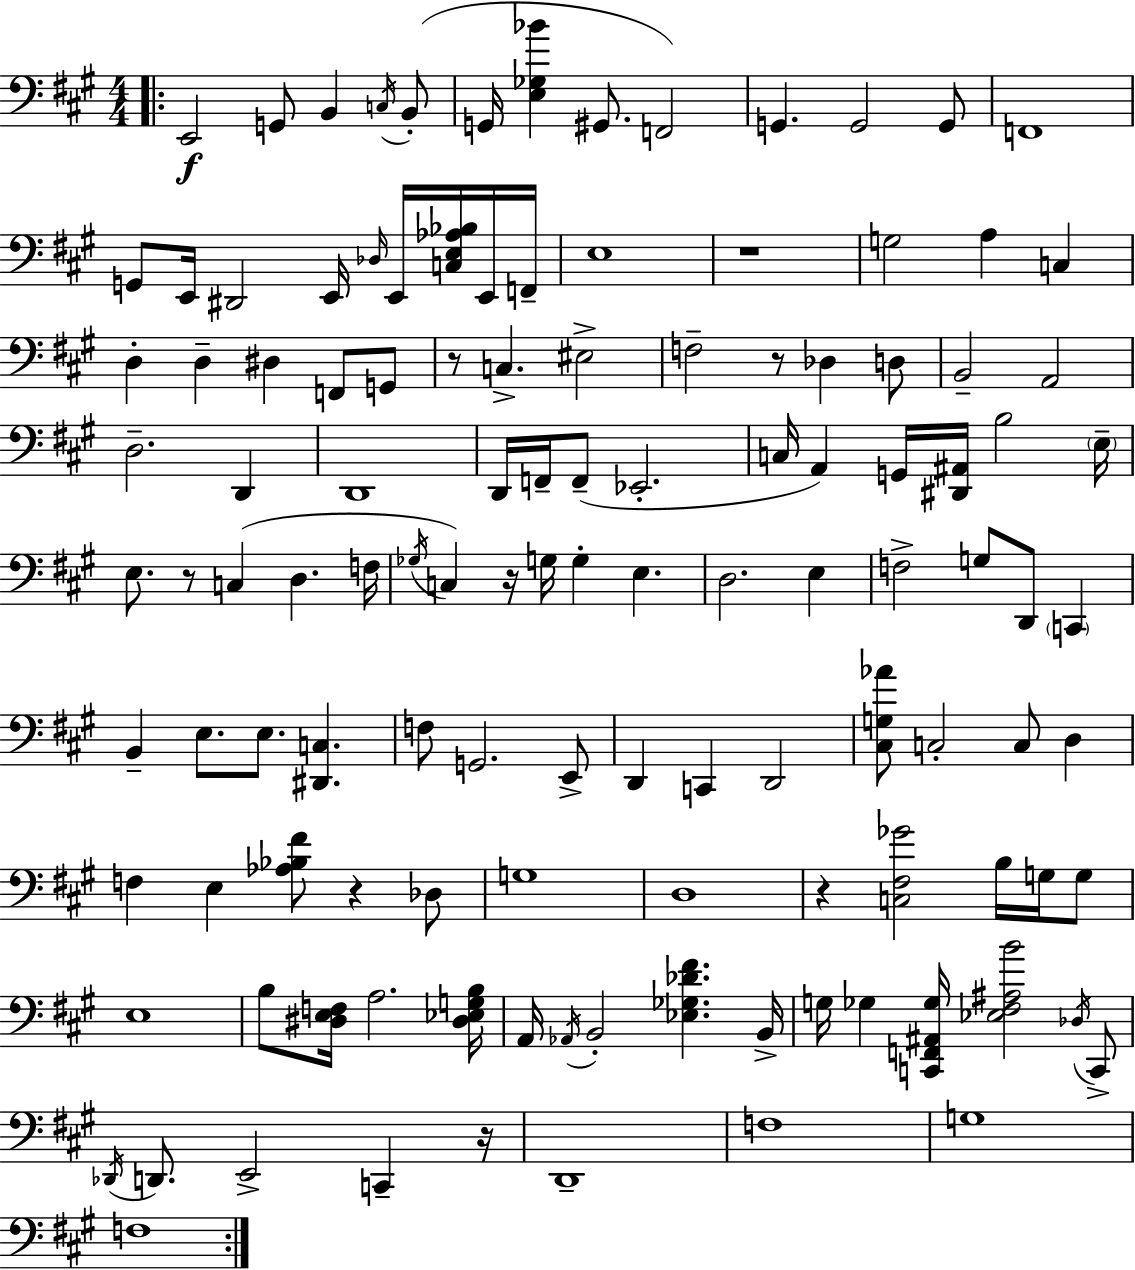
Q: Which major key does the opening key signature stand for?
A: A major